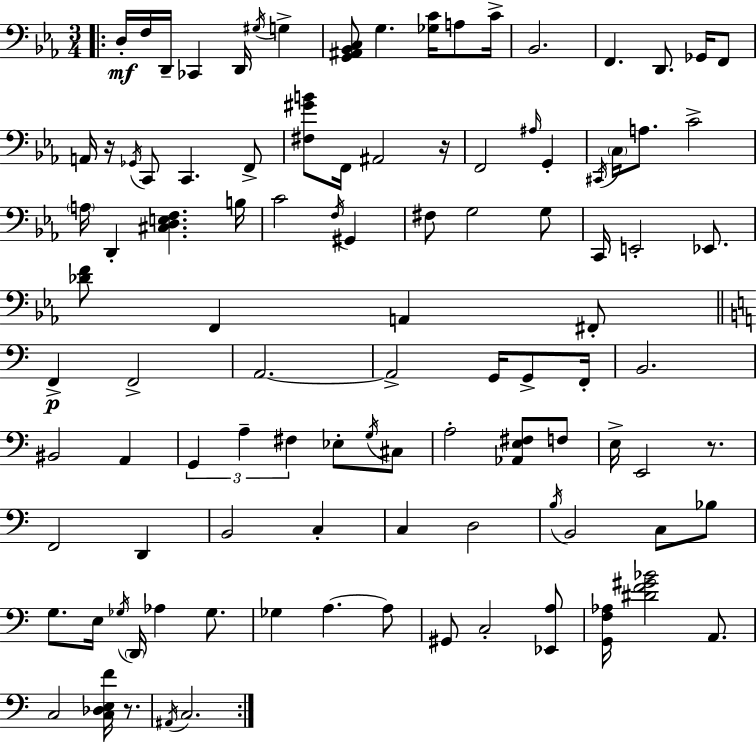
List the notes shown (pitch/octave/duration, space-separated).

D3/s F3/s D2/s Cb2/q D2/s {G#3/s} G3/q [G2,A#2,Bb2,C3]/e G3/q. [Gb3,C4]/s A3/e C4/s Bb2/h. F2/q. D2/e. Gb2/s F2/e A2/s R/s {Gb2/s} C2/e C2/q. F2/e [F#3,G#4,B4]/e F2/s A#2/h R/s F2/h {A#3/s} G2/q {C#2/s} C3/s A3/e. C4/h A3/s D2/q [C#3,D3,E3,F3]/q. B3/s C4/h {F3/s} G#2/q F#3/e G3/h G3/e C2/s E2/h Eb2/e. [Db4,F4]/e F2/q A2/q F#2/e F2/q F2/h A2/h. A2/h G2/s G2/e F2/s B2/h. B#2/h A2/q 3(G2/q A3/q F#3/q) Eb3/e {G3/s} C#3/e A3/h [Ab2,E3,F#3]/e F3/e E3/s E2/h R/e. F2/h D2/q B2/h C3/q C3/q D3/h {B3/s} B2/h C3/e Bb3/e G3/e. E3/s {Gb3/s} D2/s Ab3/q Gb3/e. Gb3/q A3/q. A3/e G#2/e C3/h [Eb2,A3]/e [G2,F3,Ab3]/s [D#4,F4,G#4,Bb4]/h A2/e. C3/h [C3,Db3,E3,F4]/s R/e. {A#2/s} C3/h.